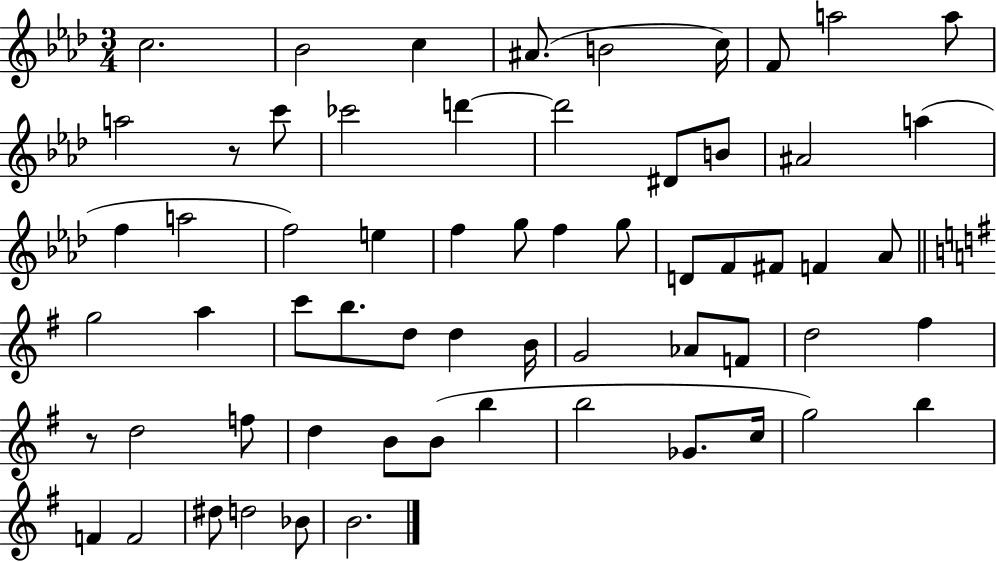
{
  \clef treble
  \numericTimeSignature
  \time 3/4
  \key aes \major
  c''2. | bes'2 c''4 | ais'8.( b'2 c''16) | f'8 a''2 a''8 | \break a''2 r8 c'''8 | ces'''2 d'''4~ | d'''2 dis'8 b'8 | ais'2 a''4( | \break f''4 a''2 | f''2) e''4 | f''4 g''8 f''4 g''8 | d'8 f'8 fis'8 f'4 aes'8 | \break \bar "||" \break \key e \minor g''2 a''4 | c'''8 b''8. d''8 d''4 b'16 | g'2 aes'8 f'8 | d''2 fis''4 | \break r8 d''2 f''8 | d''4 b'8 b'8( b''4 | b''2 ges'8. c''16 | g''2) b''4 | \break f'4 f'2 | dis''8 d''2 bes'8 | b'2. | \bar "|."
}